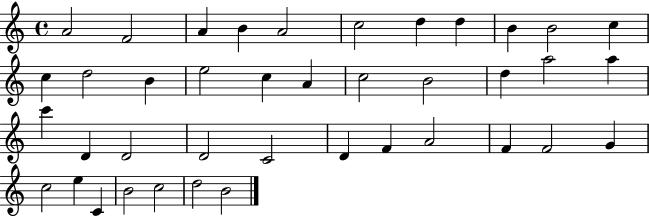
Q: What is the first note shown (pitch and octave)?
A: A4